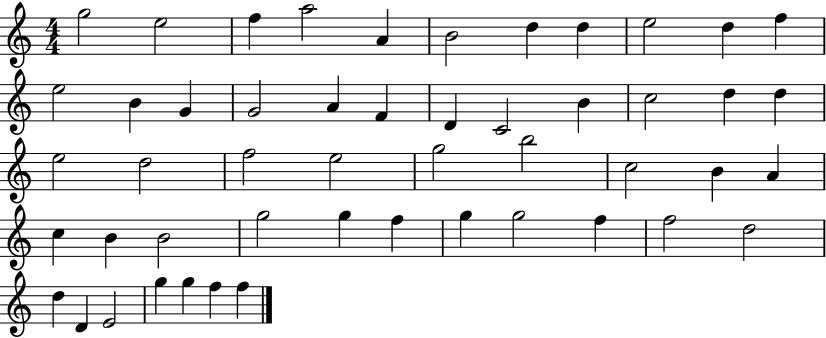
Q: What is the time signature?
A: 4/4